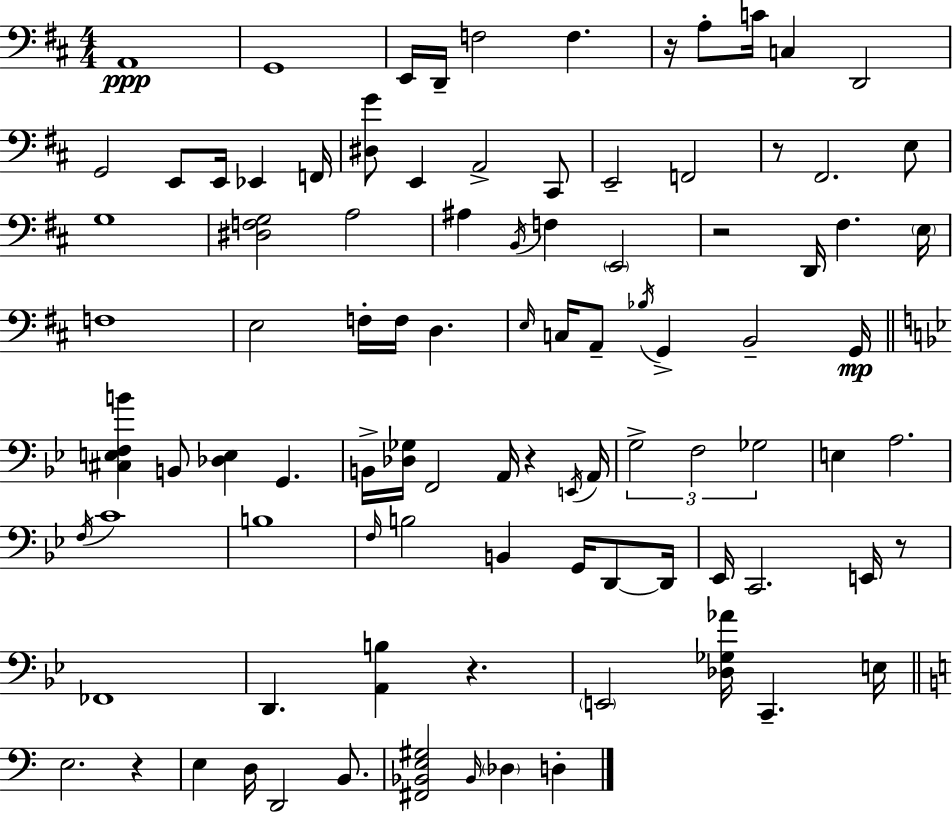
X:1
T:
M:4/4
L:1/8
K:D clef=bass
!ppp!A,,8 | G,,8 | E,,/2 !tenuto!D,,/2 =F,4 =F,3 | z/2 .A, =C/2 =C,2 D,,4 |
G,,4 E,, E,,/2 _E,,2 =F,,/2 | [^D,G] E,,2 !accent!A,,4 C,, | !tenuto!E,,4 =F,,4 | z F,,6 E, |
G,8 | [^D,=F,G,]4 A,4 | ^A,2 {/B,,/2} =F,2 E,,4 | z4 D,,/2 F,3 E,/2 |
=F,8 | E,4 .=F,/2 =F,/2 D,3 | {E,/2} =C,/2 !tenuto!A,, {/_B,/2} !accent!G,,2 !tenuto!=B,,4 !mp!G,,/2 ||
K:Bb clef=bass
[^C,=E,F,=B]2 =B,, [_D,=E,]2 G,,3 | !accent!=B,,/2 [_D,_G,]/2 F,,4 A,,/2 z2 {/=E,,/2} A,,/2 | (3!accent!G,4 F,4 _G,4 | =E,2 A,6 |
{/F,/2} C8 | =B,8 | {F,/2} =B,4 =B,,2 G,,/2 D,,- D,,/2 | E,,/2 C,,6 =E,,/2 z |
_F,,8 | D,,3 [A,,=B,]2 z3 | =E,,4 [_D,_G,_A]/2 !tenuto!C,,3 =E,/2 ||
K:C clef=bass
E,6 z2 | E,2 D,/2 D,,4 B,,3/2 | [^F,,_B,,E,^G,]4 {_B,,/2} _D,2 .=D,2 |]